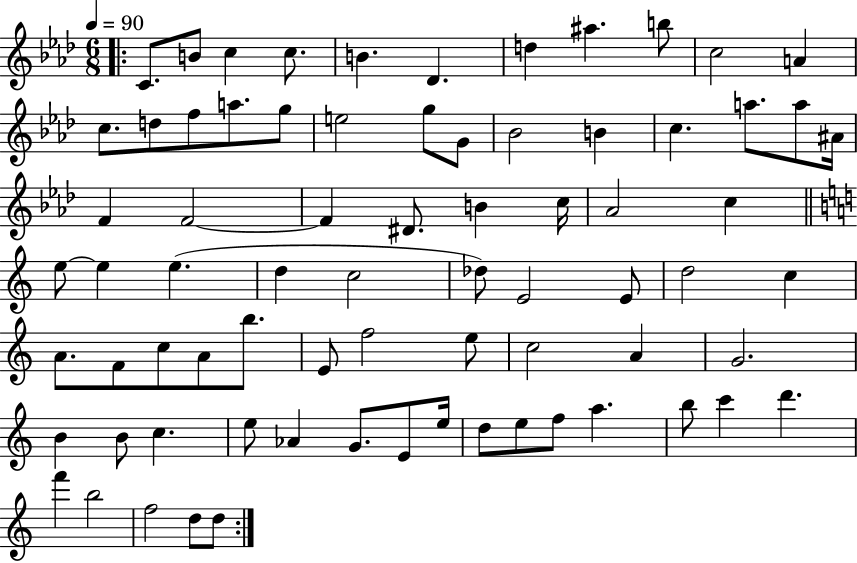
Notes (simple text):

C4/e. B4/e C5/q C5/e. B4/q. Db4/q. D5/q A#5/q. B5/e C5/h A4/q C5/e. D5/e F5/e A5/e. G5/e E5/h G5/e G4/e Bb4/h B4/q C5/q. A5/e. A5/e A#4/s F4/q F4/h F4/q D#4/e. B4/q C5/s Ab4/h C5/q E5/e E5/q E5/q. D5/q C5/h Db5/e E4/h E4/e D5/h C5/q A4/e. F4/e C5/e A4/e B5/e. E4/e F5/h E5/e C5/h A4/q G4/h. B4/q B4/e C5/q. E5/e Ab4/q G4/e. E4/e E5/s D5/e E5/e F5/e A5/q. B5/e C6/q D6/q. F6/q B5/h F5/h D5/e D5/e